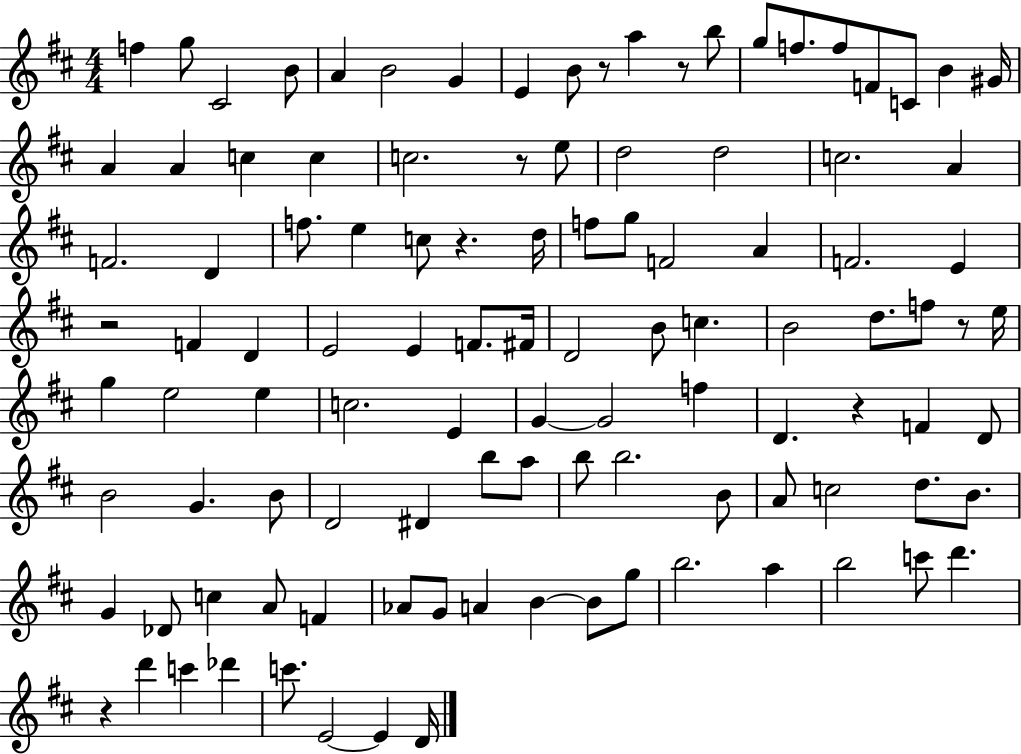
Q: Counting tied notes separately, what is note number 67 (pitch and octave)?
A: B4